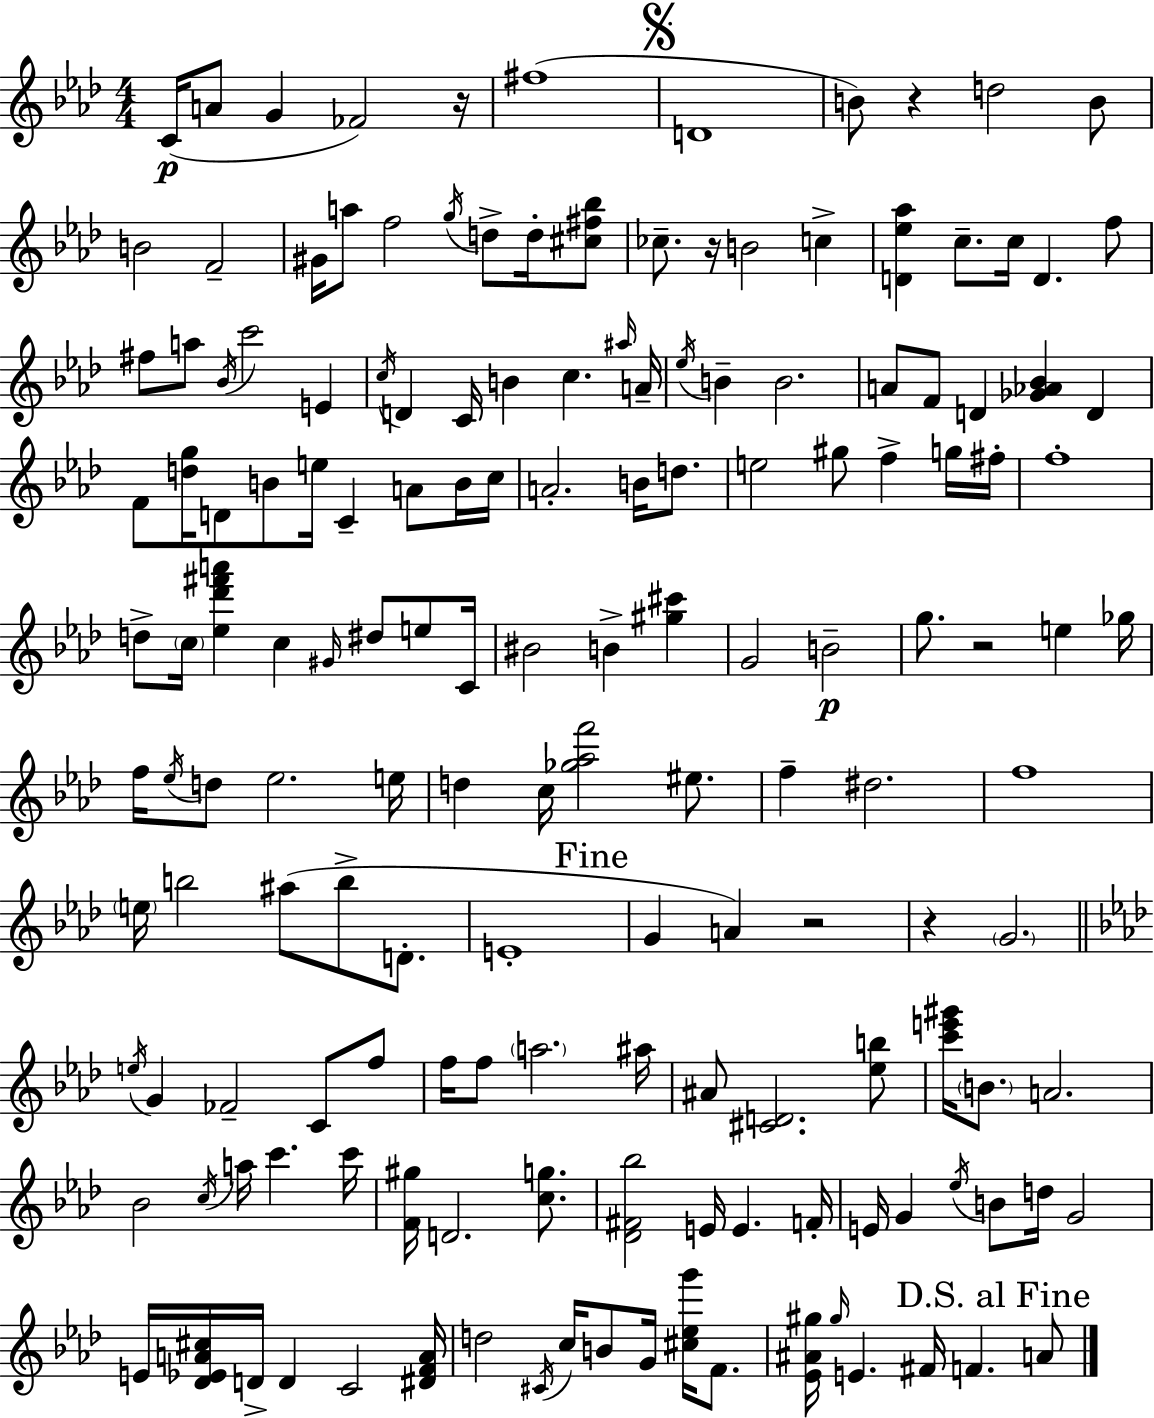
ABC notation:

X:1
T:
M:4/4
L:1/8
K:Ab
(!p!C/2 =A G2 _F4) z/2 | (^f8 !segno!| =D8 | =B) z2 =d4 =B |
=B4 !tenuto!F4 | ^G/2 =a f4 {/=g/2} !accent!=d .=d/2 [^c^fb] | !tenuto!_c3/2 z/2 =B4 !accent!=c2 | [=Dea]2 !tenuto!c3/2 c/2 =D3 f |
^f =a {/B/2} c'4 =E2 | {/c/2} =D2 C/2 =B2 c3 {^a/2} !tenuto!=A/2 | {/e/2} !tenuto!=B2 =B6 | =A F =D2 [_G_AB]2 =D2 |
F [=dg]/2 =D =B =e/2 !tenuto!C2 =A =B/2 c/2 | .=A6 =B/2 =d3/2 | =e4 ^g !accent!f2 =g/2 .^f/2 | .f8 |
!accent!=d c/2 [e_d'^f'=a']2 c2 {^G/2} ^d =e C/2 | ^B4 !accent!=B2 [^g^c']2 | G4 !p!!tenuto!=B4 | g3/2 z4 =e2 _g/2 |
f/2 {/e/2} =d e6 =e/2 | =d2 c/2 [_gaf']4 ^e3/2 | !tenuto!f2 ^d6 | f8 |
=e/2 =b4 (^a !accent!=b .=D3/2 | .=E8 "^Fine"| G2 =A2) z4 | z2 G6 ||
K:Ab
{/=e/2} G2 !tenuto!_F4 C =f | f/2 f =a6 ^a/2 | ^A [^C=D]6 [e=b] | [c'=e'^g']/2 =B3/2 =A6 |
B4 {/c/2} =a/2 c'3 c'/2 | [F^g]/2 =D6 [c=g]3/2 | [D^Fb]4 =E/2 =E3 .=F/2 | =E/2 G2 {/_e/2} =B =d/2 G4 |
=E/2 [D_E=A^c]/2 !accent!=D/2 =D2 =C4 [^DF=A]/2 | =d4 {/^C/2} =c/2 =B G/2 [^ceg']/2 F3/2 | [E^A^g]/2 {^g/2} =E3 ^F/2 =F3 =A "^D.S. al Fine"|]